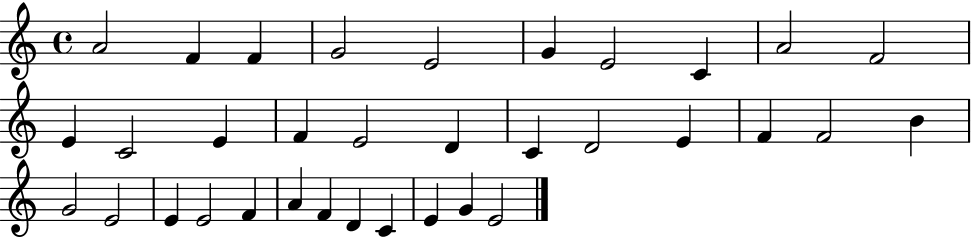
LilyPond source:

{
  \clef treble
  \time 4/4
  \defaultTimeSignature
  \key c \major
  a'2 f'4 f'4 | g'2 e'2 | g'4 e'2 c'4 | a'2 f'2 | \break e'4 c'2 e'4 | f'4 e'2 d'4 | c'4 d'2 e'4 | f'4 f'2 b'4 | \break g'2 e'2 | e'4 e'2 f'4 | a'4 f'4 d'4 c'4 | e'4 g'4 e'2 | \break \bar "|."
}